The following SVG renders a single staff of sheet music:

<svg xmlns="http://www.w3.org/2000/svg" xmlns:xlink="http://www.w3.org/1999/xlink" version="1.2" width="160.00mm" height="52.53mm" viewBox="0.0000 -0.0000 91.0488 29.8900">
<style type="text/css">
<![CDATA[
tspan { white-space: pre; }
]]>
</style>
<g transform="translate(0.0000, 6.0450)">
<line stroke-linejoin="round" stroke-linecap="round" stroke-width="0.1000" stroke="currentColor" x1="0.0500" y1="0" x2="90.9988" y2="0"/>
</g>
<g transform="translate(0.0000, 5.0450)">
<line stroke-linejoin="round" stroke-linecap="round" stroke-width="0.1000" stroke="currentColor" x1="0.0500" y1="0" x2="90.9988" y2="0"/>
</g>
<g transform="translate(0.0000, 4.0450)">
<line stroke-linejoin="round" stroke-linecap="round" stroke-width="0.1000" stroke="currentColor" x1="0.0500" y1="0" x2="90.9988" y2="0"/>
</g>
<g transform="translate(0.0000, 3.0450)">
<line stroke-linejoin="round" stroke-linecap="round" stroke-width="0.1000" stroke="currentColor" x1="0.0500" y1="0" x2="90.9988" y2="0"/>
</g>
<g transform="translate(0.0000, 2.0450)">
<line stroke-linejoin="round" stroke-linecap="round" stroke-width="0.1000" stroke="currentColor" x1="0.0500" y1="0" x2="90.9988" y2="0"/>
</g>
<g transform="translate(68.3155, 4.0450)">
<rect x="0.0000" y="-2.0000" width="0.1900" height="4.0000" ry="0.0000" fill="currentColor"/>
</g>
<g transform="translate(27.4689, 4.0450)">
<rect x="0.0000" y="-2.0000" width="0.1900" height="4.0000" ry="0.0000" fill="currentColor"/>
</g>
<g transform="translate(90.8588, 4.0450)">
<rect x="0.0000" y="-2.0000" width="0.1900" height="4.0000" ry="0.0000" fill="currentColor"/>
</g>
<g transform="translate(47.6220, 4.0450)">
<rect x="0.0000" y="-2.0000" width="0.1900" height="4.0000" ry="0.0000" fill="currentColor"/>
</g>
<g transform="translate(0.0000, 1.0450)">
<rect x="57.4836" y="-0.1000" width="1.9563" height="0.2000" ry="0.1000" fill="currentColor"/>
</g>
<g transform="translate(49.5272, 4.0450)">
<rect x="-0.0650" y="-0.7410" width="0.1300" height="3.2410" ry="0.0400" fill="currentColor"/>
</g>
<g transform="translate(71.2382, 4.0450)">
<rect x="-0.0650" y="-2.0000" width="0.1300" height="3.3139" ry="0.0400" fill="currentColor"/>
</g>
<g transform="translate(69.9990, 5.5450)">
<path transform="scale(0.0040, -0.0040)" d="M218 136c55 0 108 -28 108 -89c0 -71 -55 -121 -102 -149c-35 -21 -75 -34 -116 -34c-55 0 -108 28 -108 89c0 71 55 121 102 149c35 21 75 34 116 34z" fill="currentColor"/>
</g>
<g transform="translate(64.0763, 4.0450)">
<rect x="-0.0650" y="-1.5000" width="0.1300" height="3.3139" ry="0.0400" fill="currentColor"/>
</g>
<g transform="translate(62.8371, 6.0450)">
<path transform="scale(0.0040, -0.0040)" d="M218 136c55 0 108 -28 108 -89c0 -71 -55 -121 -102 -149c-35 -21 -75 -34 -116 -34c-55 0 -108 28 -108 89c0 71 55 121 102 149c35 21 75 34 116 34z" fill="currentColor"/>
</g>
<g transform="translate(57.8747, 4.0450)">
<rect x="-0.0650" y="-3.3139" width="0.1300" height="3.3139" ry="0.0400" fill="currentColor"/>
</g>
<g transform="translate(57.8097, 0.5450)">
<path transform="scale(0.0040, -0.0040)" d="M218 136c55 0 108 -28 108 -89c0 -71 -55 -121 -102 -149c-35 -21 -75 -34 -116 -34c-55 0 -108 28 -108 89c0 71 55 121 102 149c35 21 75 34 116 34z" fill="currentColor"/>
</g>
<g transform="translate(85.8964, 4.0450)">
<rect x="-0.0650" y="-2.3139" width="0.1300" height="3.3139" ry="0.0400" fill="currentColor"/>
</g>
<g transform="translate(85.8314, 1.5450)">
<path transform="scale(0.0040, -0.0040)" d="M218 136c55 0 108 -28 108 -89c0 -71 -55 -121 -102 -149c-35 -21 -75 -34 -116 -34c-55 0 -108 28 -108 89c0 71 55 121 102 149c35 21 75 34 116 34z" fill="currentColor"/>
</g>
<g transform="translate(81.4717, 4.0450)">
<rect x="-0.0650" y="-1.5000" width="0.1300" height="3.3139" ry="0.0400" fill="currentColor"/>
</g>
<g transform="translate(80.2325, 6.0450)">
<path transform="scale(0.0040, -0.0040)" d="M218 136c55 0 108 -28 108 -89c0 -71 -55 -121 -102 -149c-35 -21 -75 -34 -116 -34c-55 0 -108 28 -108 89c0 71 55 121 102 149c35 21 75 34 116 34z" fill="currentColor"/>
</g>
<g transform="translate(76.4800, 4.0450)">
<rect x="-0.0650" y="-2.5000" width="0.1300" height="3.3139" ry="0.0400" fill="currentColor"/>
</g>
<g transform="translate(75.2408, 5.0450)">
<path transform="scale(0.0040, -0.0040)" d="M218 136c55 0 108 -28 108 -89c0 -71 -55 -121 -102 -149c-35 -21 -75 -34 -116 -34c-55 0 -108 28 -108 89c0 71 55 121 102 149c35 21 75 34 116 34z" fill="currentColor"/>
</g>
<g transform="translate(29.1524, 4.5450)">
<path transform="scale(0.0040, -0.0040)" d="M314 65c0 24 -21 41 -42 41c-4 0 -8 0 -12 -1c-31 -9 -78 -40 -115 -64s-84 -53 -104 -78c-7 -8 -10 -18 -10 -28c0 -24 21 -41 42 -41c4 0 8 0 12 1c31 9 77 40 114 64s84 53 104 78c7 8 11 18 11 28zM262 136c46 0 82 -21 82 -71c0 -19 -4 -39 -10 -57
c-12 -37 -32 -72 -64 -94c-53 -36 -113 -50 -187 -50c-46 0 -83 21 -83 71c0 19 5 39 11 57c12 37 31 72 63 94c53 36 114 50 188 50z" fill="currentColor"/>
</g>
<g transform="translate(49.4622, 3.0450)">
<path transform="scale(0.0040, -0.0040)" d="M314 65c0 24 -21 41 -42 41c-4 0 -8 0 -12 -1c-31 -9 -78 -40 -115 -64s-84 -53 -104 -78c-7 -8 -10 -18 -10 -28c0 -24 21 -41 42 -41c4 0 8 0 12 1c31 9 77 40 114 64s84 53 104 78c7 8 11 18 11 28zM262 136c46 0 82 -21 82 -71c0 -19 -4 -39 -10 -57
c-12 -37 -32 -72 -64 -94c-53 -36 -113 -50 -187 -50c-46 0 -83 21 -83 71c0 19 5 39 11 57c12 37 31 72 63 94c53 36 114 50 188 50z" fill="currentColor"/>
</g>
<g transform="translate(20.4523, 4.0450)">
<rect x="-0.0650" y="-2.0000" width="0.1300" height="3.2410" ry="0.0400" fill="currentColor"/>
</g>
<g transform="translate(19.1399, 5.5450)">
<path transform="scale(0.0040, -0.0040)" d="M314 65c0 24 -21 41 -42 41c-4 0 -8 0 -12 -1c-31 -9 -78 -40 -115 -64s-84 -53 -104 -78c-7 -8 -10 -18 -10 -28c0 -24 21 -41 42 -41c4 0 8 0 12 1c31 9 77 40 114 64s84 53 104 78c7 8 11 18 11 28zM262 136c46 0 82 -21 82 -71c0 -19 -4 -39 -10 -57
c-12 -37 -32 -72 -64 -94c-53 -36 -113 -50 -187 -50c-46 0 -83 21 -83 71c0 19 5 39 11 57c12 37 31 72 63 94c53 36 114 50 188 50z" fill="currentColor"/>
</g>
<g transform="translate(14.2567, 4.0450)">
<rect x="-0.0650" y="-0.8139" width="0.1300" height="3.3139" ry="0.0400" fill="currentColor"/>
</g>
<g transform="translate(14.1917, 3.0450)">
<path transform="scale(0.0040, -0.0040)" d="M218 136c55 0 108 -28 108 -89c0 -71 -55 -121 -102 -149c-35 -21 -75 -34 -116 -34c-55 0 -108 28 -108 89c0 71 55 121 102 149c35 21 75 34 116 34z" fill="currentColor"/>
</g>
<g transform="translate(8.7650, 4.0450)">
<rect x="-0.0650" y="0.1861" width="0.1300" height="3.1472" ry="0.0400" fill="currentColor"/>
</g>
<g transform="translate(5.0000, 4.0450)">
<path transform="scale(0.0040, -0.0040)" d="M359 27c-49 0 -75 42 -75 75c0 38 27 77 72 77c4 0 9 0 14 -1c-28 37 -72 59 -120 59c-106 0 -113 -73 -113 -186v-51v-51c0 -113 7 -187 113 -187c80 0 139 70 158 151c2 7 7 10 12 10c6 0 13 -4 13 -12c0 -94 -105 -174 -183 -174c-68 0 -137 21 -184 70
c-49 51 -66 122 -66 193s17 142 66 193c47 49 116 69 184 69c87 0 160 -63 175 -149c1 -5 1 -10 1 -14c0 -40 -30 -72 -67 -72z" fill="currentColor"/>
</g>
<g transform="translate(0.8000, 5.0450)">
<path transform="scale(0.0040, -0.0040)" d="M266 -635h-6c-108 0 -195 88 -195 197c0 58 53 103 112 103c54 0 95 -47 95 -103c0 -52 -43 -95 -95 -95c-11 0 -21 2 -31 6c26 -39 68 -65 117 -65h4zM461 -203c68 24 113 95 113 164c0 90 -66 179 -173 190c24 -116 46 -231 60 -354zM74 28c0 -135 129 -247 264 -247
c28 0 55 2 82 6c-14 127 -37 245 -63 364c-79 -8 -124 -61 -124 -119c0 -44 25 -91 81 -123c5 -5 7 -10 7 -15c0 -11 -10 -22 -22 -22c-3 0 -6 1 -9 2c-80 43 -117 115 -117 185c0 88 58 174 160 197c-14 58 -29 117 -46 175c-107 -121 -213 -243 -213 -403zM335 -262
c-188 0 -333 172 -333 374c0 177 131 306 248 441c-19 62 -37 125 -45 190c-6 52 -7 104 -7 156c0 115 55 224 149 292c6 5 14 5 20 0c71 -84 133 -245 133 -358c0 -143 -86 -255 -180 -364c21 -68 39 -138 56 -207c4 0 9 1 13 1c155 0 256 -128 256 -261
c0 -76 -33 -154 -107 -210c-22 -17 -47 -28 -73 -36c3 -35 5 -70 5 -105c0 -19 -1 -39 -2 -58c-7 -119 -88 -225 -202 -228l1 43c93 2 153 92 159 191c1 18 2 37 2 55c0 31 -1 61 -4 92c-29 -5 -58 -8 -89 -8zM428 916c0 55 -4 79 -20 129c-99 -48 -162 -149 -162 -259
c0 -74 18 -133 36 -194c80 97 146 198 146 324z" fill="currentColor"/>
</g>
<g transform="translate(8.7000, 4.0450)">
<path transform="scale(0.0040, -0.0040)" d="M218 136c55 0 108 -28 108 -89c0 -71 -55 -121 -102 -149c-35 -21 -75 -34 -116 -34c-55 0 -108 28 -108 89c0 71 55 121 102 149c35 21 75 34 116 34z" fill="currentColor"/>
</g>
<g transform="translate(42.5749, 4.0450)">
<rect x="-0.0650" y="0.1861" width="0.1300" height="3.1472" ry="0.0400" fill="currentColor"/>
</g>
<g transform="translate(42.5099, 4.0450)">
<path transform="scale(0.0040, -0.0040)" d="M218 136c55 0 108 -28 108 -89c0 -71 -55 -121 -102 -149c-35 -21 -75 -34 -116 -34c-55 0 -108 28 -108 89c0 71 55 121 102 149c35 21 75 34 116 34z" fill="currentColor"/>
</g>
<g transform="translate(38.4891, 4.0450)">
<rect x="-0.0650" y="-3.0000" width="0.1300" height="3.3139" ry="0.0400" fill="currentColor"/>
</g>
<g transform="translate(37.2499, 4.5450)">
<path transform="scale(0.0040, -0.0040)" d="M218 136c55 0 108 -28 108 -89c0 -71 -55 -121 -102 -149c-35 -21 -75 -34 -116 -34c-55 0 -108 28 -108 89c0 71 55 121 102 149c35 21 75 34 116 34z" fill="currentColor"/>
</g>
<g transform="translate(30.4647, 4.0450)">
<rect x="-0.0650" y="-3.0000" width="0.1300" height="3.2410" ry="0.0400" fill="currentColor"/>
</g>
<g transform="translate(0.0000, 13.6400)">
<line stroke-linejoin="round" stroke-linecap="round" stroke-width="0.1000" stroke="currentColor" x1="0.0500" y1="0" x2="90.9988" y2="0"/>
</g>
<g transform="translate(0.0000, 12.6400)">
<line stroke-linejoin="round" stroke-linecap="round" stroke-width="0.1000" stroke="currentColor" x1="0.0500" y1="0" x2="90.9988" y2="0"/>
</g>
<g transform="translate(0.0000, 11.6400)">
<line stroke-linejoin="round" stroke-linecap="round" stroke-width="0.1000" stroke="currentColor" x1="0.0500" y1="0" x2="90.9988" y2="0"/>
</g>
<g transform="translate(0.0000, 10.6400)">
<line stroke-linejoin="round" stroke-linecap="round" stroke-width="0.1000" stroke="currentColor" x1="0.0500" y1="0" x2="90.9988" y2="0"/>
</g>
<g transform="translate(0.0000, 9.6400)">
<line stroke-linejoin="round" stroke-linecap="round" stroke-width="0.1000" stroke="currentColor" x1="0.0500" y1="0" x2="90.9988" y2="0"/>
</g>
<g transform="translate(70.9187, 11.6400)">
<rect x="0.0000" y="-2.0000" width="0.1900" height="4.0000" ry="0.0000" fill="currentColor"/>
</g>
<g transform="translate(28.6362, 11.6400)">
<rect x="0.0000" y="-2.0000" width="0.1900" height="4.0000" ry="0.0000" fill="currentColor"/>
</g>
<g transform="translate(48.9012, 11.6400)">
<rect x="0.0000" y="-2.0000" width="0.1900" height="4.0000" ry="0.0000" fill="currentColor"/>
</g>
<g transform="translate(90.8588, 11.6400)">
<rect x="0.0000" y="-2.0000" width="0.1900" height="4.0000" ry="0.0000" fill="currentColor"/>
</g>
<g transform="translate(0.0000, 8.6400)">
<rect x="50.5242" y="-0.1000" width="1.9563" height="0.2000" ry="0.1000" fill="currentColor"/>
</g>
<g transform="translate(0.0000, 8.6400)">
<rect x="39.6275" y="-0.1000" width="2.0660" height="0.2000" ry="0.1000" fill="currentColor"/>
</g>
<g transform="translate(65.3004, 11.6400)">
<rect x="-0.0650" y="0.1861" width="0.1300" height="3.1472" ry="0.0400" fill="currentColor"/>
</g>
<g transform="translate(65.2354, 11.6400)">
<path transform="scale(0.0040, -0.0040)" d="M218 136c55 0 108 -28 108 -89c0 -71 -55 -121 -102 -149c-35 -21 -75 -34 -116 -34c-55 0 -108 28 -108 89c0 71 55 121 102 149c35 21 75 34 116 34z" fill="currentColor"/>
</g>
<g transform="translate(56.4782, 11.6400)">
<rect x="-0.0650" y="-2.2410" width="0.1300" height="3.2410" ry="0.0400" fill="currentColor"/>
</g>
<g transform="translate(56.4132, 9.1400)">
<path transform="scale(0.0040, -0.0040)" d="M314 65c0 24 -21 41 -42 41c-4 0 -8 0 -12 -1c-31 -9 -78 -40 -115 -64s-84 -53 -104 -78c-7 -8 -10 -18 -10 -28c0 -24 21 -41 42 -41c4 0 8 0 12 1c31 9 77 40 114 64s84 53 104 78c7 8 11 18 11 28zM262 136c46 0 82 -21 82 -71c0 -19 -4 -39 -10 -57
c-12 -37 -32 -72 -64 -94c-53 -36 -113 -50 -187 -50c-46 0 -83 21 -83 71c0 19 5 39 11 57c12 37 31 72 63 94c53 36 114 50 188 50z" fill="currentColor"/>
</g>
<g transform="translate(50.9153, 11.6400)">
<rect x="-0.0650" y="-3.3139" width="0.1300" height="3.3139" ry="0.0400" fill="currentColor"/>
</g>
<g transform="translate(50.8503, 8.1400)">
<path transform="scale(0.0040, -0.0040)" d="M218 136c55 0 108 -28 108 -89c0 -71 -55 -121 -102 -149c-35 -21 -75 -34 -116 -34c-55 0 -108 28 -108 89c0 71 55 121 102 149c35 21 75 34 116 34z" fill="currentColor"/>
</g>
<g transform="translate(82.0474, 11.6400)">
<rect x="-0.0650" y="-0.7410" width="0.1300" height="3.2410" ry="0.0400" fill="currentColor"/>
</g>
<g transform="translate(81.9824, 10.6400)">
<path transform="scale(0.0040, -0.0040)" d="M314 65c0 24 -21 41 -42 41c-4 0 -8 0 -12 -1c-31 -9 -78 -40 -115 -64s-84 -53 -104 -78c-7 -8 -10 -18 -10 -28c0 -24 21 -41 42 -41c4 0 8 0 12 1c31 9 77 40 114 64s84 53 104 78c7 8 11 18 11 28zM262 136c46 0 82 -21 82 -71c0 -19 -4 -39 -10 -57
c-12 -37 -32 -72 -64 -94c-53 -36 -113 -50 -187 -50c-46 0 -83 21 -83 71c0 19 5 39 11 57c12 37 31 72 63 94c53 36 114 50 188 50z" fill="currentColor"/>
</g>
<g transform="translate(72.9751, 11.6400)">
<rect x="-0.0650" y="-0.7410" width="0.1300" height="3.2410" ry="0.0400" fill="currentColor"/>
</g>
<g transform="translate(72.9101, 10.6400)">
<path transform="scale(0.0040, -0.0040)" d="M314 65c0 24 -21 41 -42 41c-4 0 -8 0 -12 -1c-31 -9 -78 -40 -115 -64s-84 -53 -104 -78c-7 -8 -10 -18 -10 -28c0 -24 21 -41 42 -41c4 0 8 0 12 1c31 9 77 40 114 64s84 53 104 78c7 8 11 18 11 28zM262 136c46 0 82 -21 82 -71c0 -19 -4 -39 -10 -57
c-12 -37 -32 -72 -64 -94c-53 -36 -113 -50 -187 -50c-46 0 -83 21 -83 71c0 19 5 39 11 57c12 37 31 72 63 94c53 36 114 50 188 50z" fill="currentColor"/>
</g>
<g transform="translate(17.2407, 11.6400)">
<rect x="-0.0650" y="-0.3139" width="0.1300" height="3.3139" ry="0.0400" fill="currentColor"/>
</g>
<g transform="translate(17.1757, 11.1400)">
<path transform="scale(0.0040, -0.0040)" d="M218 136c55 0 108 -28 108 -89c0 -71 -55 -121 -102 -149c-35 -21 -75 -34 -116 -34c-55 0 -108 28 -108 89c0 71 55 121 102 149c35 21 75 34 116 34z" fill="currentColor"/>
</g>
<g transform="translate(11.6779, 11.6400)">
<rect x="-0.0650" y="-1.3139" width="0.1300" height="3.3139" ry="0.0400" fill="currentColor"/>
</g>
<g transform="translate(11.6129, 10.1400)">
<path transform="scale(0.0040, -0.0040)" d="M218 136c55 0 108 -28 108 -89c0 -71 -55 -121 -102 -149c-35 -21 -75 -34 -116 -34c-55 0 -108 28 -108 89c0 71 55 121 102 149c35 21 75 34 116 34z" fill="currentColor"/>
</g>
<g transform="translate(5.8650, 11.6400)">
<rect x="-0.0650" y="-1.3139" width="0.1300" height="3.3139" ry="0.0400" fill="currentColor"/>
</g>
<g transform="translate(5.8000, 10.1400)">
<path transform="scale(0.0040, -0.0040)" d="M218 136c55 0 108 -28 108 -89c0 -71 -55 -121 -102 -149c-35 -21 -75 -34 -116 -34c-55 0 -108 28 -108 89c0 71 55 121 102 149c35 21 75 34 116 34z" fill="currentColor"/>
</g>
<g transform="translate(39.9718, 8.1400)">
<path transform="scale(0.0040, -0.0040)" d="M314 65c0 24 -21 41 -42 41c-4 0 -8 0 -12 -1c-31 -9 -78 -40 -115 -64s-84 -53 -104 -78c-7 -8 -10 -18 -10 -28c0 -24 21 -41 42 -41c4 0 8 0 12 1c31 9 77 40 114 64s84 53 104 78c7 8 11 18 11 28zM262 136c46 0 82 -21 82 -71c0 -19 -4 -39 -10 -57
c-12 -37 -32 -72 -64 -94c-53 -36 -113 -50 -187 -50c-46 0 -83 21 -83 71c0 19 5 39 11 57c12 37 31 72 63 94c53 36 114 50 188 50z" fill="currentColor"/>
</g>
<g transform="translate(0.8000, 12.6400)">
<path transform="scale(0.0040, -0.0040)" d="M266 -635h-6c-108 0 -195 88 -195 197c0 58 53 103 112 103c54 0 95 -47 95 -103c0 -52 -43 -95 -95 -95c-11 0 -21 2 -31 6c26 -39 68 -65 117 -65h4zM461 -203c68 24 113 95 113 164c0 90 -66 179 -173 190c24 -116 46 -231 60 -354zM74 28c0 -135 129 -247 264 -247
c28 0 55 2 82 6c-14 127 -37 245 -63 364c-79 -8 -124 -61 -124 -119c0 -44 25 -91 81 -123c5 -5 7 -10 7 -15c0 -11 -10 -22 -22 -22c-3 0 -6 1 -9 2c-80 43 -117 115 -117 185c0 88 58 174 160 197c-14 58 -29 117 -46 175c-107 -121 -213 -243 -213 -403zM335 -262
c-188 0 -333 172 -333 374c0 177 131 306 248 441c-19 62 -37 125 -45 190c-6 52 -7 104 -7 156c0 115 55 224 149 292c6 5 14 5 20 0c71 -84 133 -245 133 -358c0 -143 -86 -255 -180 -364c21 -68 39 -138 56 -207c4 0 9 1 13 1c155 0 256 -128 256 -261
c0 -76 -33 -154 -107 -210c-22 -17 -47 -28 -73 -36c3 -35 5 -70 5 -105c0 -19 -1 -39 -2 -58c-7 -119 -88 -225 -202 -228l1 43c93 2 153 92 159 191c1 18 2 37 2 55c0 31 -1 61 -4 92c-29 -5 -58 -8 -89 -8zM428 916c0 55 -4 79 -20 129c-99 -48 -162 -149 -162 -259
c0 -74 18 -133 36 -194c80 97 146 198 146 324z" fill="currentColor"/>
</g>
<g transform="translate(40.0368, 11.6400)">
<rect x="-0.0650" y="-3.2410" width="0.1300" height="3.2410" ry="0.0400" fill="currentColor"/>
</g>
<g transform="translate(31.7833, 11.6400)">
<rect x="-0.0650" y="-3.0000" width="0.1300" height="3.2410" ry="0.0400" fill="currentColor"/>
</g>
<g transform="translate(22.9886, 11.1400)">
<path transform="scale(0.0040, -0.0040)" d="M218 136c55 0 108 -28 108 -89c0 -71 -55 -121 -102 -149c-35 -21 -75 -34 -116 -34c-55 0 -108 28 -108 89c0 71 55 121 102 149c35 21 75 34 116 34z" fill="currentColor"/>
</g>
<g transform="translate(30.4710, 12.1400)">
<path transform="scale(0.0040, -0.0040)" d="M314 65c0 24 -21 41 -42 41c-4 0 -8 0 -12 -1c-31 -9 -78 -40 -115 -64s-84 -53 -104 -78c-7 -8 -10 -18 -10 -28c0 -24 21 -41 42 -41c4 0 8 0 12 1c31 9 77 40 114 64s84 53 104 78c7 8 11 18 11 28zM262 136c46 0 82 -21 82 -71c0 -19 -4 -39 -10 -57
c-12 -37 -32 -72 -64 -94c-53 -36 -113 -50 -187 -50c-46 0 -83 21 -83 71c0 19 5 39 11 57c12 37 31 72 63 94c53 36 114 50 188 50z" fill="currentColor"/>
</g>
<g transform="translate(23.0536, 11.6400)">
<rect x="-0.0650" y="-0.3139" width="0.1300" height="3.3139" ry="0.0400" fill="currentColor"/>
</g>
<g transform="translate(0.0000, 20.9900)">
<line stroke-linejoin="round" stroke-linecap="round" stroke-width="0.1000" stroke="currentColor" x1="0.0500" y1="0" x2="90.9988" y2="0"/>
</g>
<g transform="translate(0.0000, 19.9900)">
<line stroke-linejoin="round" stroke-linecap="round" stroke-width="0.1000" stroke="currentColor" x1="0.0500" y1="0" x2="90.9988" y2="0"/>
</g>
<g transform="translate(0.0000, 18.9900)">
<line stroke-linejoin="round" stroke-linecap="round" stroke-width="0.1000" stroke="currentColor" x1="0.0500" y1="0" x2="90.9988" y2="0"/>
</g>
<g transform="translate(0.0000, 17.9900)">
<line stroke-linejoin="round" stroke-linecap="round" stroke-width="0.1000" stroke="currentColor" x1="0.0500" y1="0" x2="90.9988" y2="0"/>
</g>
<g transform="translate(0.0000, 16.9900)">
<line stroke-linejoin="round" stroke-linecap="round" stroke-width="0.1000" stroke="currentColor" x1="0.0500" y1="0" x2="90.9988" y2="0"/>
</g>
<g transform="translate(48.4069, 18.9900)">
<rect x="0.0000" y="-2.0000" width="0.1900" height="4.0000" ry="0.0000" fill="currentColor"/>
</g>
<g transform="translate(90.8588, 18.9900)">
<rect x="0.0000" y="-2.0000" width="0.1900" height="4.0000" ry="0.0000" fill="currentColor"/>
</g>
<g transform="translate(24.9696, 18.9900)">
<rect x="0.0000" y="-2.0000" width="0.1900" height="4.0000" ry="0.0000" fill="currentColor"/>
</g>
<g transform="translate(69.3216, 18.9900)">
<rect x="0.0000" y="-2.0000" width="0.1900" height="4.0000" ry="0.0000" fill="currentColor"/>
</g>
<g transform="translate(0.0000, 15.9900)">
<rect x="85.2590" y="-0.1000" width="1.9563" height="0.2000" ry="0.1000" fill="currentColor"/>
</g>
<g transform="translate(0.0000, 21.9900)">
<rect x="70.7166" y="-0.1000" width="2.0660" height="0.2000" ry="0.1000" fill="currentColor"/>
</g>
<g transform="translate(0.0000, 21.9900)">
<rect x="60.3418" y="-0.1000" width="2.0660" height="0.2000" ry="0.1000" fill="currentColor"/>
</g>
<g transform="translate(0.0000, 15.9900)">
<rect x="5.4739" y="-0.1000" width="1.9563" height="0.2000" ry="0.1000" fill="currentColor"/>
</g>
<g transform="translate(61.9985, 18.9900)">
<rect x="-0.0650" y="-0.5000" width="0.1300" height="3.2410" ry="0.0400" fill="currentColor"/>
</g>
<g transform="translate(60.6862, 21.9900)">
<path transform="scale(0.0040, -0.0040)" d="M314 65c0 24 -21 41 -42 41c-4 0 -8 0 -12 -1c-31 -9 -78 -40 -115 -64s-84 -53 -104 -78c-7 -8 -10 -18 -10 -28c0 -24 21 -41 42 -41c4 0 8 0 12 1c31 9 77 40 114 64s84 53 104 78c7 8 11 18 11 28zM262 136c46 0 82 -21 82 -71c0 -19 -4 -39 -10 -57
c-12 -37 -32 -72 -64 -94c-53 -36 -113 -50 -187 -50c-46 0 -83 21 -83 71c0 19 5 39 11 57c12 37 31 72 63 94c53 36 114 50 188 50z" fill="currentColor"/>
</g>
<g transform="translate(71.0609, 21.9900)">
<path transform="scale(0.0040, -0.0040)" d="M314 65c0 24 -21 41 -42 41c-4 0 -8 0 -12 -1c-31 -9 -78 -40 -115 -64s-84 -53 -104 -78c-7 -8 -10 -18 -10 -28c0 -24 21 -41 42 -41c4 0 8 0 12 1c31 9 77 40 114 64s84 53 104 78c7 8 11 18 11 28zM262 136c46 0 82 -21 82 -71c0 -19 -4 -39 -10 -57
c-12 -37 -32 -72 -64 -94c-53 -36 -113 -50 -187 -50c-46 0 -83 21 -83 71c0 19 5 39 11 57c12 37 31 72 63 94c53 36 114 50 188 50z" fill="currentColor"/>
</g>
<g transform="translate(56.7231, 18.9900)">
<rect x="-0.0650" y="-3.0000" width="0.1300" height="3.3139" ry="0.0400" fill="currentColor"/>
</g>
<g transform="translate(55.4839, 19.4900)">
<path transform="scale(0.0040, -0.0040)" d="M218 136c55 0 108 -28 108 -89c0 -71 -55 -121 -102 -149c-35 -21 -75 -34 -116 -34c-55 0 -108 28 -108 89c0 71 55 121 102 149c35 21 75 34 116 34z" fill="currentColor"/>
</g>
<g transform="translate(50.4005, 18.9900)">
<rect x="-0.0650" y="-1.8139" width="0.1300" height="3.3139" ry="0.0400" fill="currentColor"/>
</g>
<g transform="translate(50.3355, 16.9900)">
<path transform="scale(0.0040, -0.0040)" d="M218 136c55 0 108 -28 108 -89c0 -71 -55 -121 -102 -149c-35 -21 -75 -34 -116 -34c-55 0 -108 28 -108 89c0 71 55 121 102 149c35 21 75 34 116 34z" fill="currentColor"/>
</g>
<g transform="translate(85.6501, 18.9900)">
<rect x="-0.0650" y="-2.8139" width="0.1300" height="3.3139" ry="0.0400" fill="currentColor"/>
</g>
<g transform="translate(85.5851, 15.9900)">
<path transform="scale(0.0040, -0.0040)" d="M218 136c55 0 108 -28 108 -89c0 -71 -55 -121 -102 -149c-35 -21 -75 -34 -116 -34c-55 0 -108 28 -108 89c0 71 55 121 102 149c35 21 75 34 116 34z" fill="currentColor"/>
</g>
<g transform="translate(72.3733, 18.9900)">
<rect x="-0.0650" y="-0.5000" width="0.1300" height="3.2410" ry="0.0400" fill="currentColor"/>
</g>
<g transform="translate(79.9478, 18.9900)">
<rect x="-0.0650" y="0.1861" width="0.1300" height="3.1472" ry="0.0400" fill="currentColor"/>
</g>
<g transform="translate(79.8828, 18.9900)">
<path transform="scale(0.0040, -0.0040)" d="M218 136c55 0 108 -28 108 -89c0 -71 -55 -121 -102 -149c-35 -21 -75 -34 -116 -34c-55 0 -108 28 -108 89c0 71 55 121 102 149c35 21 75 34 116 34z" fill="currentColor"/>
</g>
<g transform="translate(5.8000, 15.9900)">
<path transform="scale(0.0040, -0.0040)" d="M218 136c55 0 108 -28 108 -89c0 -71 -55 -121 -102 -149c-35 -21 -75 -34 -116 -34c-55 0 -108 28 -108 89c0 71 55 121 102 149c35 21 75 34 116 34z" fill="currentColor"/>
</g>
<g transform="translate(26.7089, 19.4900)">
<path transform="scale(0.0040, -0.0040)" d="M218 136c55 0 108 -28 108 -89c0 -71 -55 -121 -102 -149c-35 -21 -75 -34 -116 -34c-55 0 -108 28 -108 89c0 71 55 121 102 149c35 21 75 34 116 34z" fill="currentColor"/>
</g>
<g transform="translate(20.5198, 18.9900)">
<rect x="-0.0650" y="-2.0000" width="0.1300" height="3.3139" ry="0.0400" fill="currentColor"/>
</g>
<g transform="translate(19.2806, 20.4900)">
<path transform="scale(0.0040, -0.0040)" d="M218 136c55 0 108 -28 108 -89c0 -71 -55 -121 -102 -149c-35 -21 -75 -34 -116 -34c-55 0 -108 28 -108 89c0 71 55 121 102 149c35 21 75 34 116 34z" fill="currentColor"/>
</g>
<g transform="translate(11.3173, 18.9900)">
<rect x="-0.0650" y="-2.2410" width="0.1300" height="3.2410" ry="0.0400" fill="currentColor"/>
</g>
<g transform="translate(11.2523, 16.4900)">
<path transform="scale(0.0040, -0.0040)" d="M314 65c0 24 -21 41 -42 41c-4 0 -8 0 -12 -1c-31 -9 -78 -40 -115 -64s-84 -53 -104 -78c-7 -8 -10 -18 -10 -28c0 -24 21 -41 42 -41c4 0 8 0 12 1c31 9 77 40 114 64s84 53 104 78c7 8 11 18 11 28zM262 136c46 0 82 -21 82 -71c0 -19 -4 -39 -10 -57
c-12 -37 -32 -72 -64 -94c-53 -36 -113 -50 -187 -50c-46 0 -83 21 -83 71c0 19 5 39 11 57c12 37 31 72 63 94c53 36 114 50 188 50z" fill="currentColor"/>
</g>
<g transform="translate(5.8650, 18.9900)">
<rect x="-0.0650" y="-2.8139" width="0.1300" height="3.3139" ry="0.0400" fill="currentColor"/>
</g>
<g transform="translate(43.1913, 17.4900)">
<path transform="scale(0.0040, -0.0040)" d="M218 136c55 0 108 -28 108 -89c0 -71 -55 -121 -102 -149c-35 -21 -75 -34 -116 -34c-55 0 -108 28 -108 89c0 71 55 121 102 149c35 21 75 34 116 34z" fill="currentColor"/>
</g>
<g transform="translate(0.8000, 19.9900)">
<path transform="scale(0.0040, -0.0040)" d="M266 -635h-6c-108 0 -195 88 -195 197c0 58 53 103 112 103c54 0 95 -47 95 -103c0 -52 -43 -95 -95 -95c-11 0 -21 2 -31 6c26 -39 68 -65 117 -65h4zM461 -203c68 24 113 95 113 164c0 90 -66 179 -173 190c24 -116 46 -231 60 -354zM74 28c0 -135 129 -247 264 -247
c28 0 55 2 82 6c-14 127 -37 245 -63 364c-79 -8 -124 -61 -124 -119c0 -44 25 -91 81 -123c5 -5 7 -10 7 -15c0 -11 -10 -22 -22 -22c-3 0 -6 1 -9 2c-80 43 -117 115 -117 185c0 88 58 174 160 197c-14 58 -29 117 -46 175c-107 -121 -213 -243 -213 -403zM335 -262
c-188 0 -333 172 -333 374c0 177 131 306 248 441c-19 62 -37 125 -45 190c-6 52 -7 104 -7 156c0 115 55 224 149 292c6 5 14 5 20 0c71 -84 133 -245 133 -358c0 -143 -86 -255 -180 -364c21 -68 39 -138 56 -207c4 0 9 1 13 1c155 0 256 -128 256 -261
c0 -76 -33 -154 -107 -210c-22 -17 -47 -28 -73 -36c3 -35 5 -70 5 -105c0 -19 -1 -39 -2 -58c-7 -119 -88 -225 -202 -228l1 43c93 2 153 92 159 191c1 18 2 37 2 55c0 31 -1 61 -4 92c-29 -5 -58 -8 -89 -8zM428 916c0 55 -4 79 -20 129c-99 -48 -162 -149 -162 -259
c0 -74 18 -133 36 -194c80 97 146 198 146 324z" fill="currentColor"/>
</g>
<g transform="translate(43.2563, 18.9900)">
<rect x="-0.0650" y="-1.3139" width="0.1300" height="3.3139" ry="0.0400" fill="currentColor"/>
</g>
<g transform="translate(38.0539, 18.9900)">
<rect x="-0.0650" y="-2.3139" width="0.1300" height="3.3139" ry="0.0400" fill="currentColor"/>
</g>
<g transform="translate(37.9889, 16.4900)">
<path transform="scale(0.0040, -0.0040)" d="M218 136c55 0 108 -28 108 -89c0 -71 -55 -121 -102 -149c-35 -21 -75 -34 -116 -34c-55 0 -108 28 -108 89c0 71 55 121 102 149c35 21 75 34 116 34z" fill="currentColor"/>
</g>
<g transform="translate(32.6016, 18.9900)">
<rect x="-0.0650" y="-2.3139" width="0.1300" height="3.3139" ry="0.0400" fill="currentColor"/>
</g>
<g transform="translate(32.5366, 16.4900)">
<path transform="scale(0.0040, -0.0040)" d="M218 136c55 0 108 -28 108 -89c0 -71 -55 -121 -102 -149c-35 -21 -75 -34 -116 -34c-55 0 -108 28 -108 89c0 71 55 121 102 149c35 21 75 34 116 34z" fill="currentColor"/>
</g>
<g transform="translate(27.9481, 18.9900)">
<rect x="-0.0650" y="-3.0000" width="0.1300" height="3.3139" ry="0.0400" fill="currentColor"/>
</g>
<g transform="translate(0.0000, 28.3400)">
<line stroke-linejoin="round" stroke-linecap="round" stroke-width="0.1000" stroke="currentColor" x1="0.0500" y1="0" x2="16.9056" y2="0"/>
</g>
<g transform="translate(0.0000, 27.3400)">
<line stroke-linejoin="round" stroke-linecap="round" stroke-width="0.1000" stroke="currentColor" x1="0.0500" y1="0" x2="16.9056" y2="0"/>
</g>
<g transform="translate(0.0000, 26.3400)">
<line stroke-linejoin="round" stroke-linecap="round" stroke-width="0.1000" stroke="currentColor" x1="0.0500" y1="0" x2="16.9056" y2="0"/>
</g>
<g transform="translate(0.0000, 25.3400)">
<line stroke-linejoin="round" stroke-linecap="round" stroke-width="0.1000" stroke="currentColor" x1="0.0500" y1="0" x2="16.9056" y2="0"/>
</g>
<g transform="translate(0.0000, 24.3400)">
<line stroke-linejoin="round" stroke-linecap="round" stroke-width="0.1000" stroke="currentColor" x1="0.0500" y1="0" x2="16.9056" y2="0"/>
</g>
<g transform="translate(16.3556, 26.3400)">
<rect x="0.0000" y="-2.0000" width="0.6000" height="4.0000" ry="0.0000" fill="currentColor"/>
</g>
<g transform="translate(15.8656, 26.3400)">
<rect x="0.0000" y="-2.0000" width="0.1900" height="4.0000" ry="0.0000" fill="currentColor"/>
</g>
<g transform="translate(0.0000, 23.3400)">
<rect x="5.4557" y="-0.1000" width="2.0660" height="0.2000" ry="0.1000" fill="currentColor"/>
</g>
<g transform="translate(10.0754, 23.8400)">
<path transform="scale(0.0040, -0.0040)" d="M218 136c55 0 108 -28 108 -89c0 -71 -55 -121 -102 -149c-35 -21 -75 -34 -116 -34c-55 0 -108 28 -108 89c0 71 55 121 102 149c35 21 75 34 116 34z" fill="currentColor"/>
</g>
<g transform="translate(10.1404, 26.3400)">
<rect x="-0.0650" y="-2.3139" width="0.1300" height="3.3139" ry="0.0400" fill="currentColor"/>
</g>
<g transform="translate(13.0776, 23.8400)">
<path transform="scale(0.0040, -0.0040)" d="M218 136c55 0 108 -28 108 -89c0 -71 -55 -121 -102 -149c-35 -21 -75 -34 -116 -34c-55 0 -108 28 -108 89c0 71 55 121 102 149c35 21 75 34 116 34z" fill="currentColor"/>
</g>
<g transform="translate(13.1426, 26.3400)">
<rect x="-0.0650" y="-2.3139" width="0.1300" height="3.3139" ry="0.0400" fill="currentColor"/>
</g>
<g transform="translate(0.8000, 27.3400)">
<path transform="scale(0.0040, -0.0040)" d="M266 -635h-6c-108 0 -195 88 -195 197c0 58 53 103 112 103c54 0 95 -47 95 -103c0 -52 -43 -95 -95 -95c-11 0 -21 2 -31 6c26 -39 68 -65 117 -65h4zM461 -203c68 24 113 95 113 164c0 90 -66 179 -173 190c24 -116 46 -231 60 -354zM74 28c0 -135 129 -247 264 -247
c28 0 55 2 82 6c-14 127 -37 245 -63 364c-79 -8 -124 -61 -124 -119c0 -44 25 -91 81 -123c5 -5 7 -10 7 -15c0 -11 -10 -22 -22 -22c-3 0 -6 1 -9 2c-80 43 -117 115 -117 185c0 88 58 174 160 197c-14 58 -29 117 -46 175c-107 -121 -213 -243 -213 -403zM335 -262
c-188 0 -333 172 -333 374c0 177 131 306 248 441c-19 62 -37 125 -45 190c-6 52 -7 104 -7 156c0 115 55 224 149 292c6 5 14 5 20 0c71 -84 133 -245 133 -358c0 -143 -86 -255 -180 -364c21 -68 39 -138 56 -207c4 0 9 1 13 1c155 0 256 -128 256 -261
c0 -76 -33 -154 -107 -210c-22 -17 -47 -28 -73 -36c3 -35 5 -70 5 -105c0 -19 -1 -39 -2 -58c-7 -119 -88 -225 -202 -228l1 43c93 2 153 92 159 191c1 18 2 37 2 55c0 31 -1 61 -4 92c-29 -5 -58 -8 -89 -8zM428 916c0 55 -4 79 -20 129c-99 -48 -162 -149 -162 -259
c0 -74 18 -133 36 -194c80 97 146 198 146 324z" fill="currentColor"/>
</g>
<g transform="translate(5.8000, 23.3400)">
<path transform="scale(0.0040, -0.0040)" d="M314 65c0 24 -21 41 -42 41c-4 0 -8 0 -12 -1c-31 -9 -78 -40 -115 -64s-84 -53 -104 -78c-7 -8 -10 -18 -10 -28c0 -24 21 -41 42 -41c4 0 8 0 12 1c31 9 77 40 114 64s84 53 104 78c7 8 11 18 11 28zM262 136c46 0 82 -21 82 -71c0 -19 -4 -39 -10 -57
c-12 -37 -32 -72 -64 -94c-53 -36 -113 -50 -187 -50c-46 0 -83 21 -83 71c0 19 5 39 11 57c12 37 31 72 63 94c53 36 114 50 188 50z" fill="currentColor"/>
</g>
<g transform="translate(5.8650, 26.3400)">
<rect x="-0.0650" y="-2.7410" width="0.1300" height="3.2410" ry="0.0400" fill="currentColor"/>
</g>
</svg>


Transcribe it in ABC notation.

X:1
T:
M:C
L:1/8
K:C
B2 d2 F4 | A4 A2 B2 | d4 b2 E2 | F2 G2 E2 g2 |
e2 e2 c2 c2 | A4 b4 | b2 g4 B2 | d4 d4 |
a2 g4 F2 | A2 g2 g2 e2 | f2 A2 C4 | C4 B2 a2 |
a4 g2 g2 |]